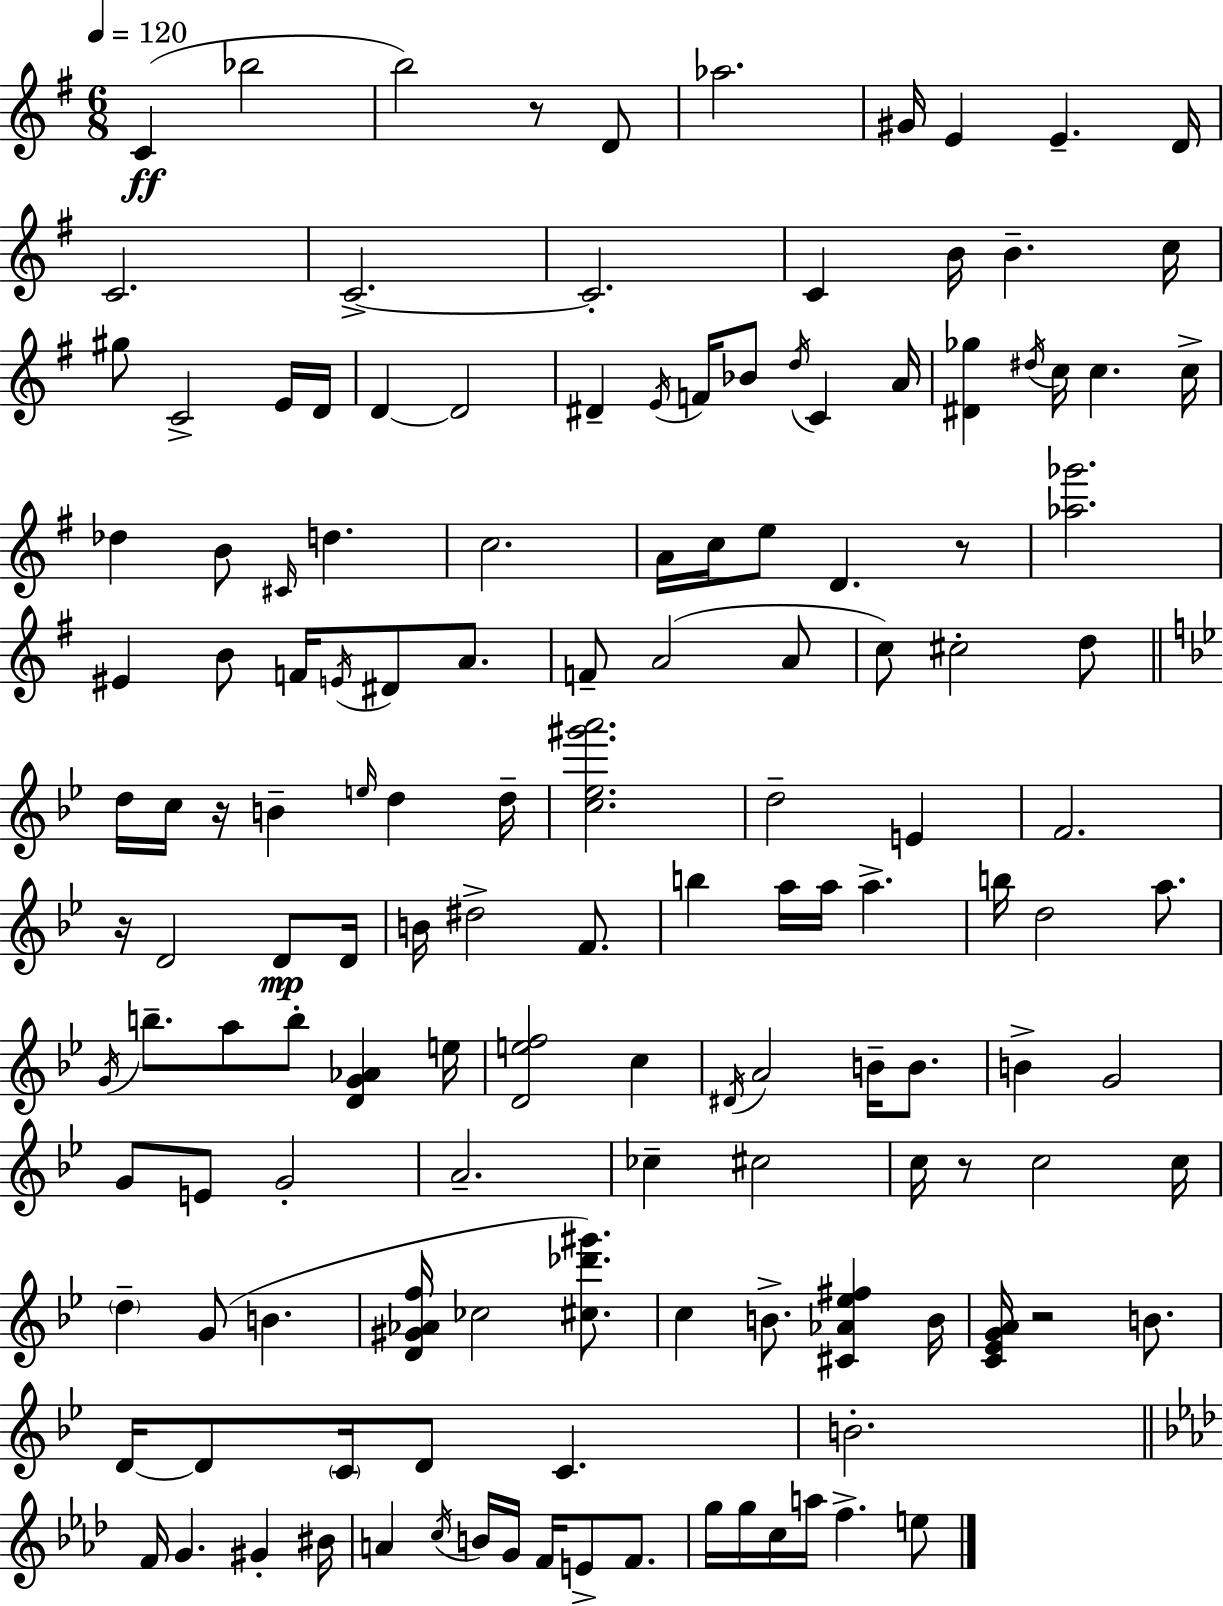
X:1
T:
M:6/8
L:1/8
Q:1/4=120
K:Em
(!ff!C2 _b4 | b4) z D | _a6 | ^G/2 E2 !tenuto!E3 D/2 |
C6 | !accent!C6- | .C6 | C2 B/2 !tenuto!B3 c/2 |
^g !accent!C4 E/2 D/2 | D2- D4 | !tenuto!^D2 {/E/2} =F/2 _B {/=d/2} C2 A/2 | [^D_g]2 {/^d/2} c/2 c3 !accent!c/2 |
_d2 B {^C/2} =d3 | c6 | A/2 c/2 e D3 z | [_a_g']6 |
^E2 B =F/2 {/=E/2} ^D A3/2 | !tenuto!=F (A4 A | c) .^c4 d ||
K:Gm
d/2 c/2 z/2 !tenuto!=B2 {=e/2} d2 !tenuto!d/2 | [ce^g'a']6 | !tenuto!d4 =E2 | F6 |
z/2 D4 !mp!D D/2 | =B/2 !accent!^d4 F3/2 | =b2 a/2 a/2 !accent!a3 | =b/2 d4 a3/2 |
{/G/2} !tenuto!=b3/2 a .=b [DG_A]2 =e/2 | [D=ef]4 c2 | {/^D/2} A4 !tenuto!=B/2 =B3/2 | !accent!=B2 G4 |
G =E .G4 | !tenuto!A6 | !tenuto!_c2 ^c4 | c/2 z c4 c/2 |
!tenuto!d2 (G =B3 | [D^G_Af]/2 _c4 [^c_d'^g']3/2) | c2 !accent!=B3/2 [^C_Ae^f]2 =B/2 | [CEGA]/2 z4 =B3/2 |
D/2- D C/2 D C3 | .=B6 ||
K:Fm
F/2 G3 .^G2 ^B/2 | =A2 {/c/2} =B/2 G/2 F/2 !accent!=E F3/2 | g/2 g/2 c/2 =a/2 !accent!f3 =e |]